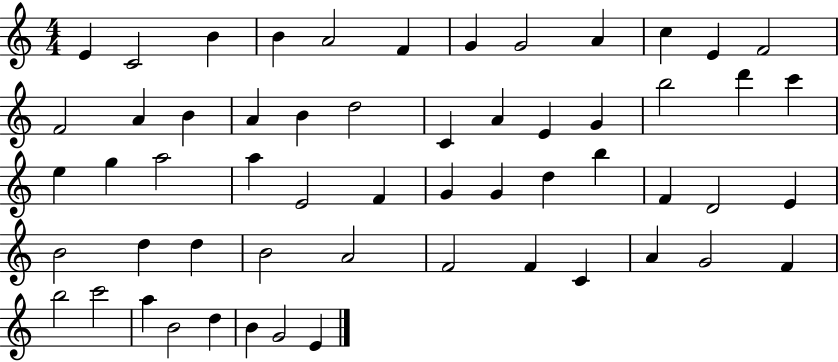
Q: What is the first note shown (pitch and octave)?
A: E4